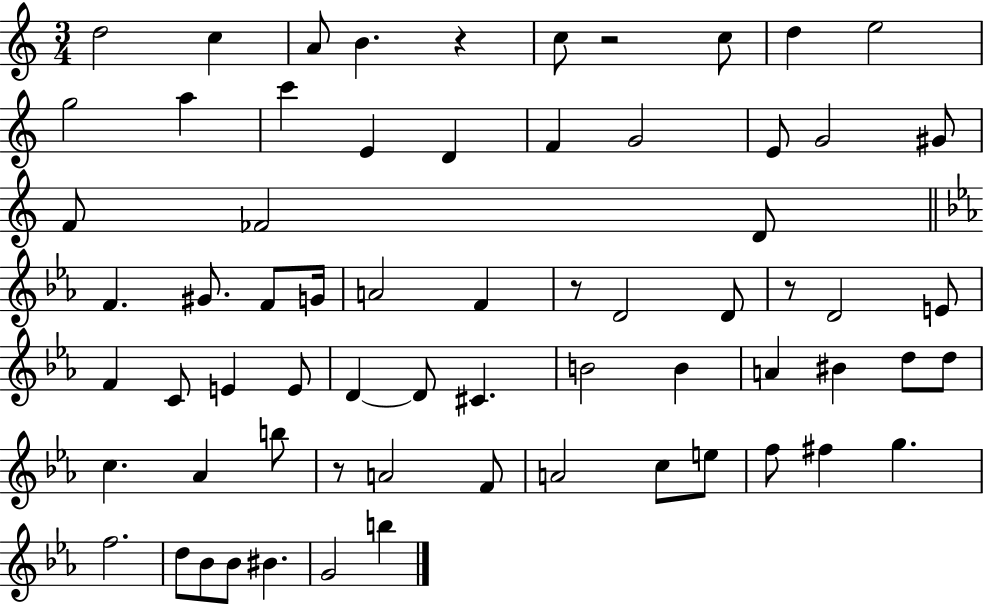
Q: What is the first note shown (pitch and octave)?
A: D5